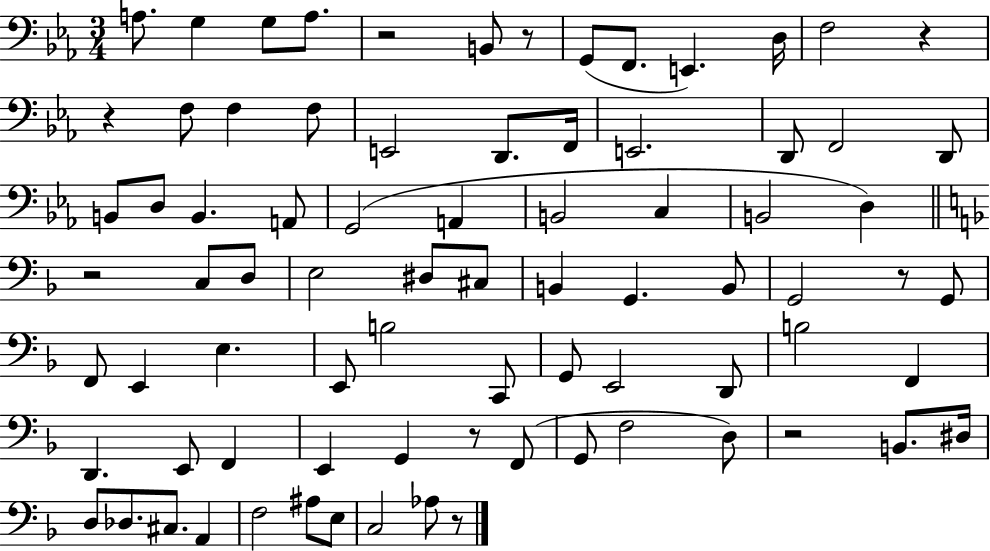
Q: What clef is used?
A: bass